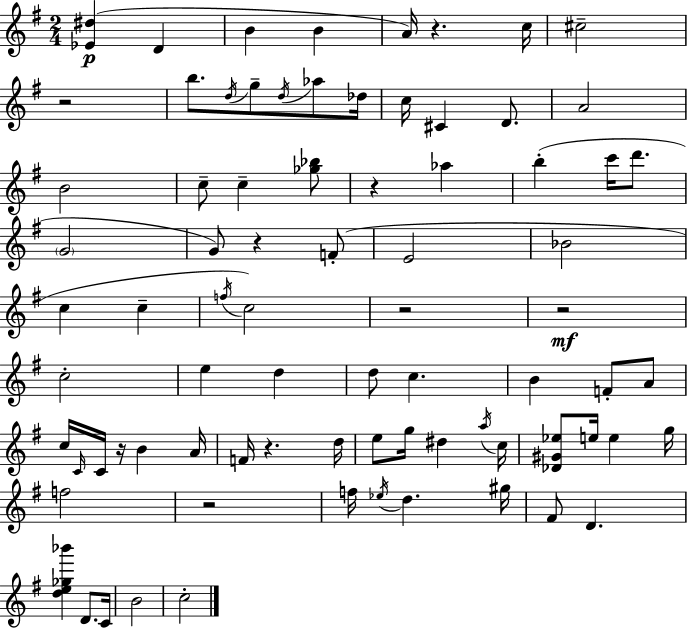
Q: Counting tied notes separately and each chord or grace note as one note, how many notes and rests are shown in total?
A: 79